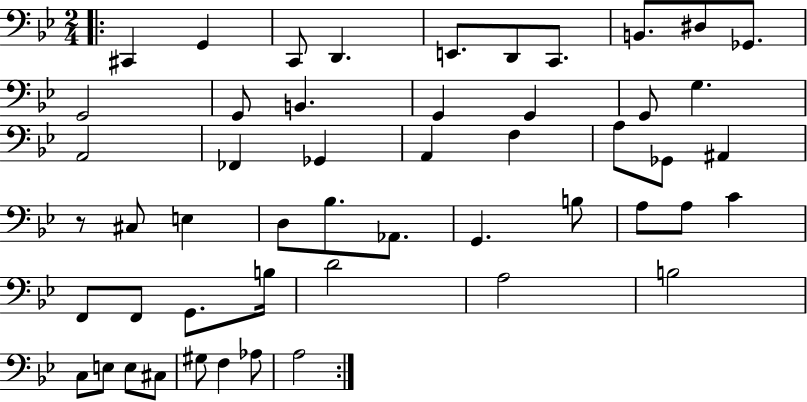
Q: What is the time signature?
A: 2/4